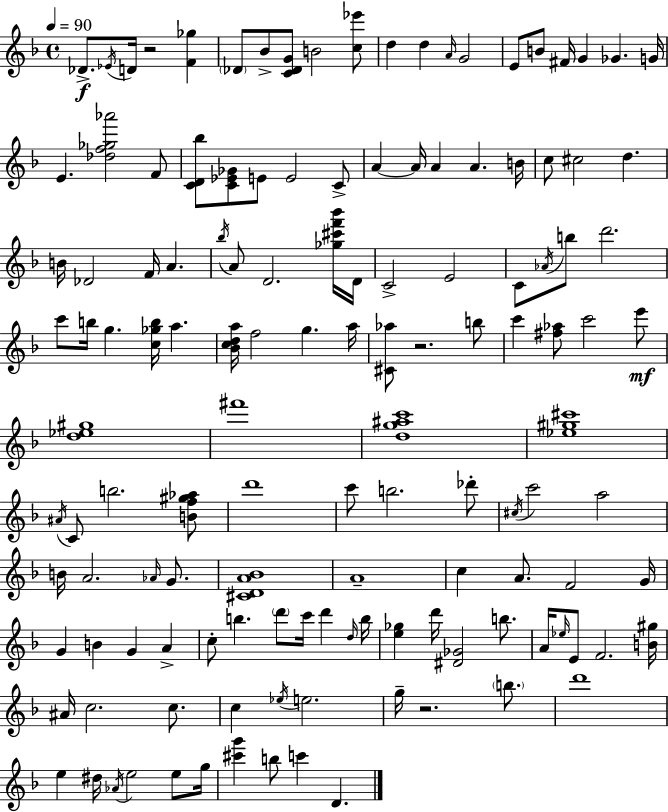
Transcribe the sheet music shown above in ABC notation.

X:1
T:
M:C
L:1/8
Q:1/4=90
K:Dm
!f!!accent!_D3/2 {/_E/2} =D/2 z4 [F_g]2 | _D !accent!B [C_DG] =B4 [c_e'] | d2 d2 {A/2} G4 | E =B ^F/2 G2 _G3 =G/2 |
E3 [_df_g_a']4 F | [CDb] [C_E_G] =E =E4 !accent!C | A2- A/2 A2 A3 =B/2 | c ^c4 d3 |
=B/2 _D4 F/2 A3 | {/b/2} A D6 [_g^c'f'b']/2 D/2 | !accent!C4 E4 | C {/_A/2} =b d'6 |
c' =b/2 g3 [c_g=b]/2 a3 | [Bcda]/2 f4 g3 a/2 | [^C_a] z6 =b | c'2 [^f_a] c'4 !mf!e' |
[d_e^g]8 | ^f'8 | [dg^ac']8 | [_e^g^c']8 |
{/^A/2} C =b6 [=Bf^g_a] | d'8 | c' =b6 ._d' | {/^c/2} =c'4 a4 |
=B/2 A6 {_A/2} G3/2 | [^CDAB]8 | !tenuto!A8 | c2 A3/2 F4 G/2 |
G2 =B2 G2 !accent!A2 | .c =b3 d' c'/2 d'2 {d/2} =b/2 | [e_g]2 d'/2 [^D_G]4 =b3/2 | A/2 {_e/2} =E F6 [=B^g]/2 |
^A/2 c6 c3/2 | c2 {/_e/2} =e6 | !tenuto!g/2 z6 =b3/2 | d'8 |
e2 ^d/2 {/_A/2} e4 e g/2 | [^c'g']2 =b =c'2 D3 |]